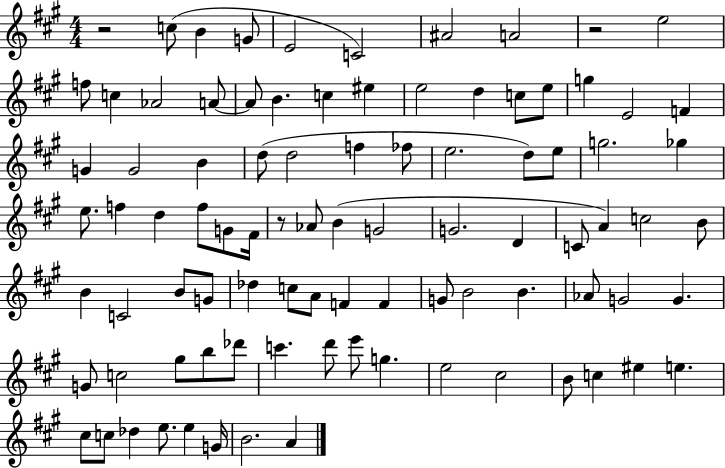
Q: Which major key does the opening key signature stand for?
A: A major